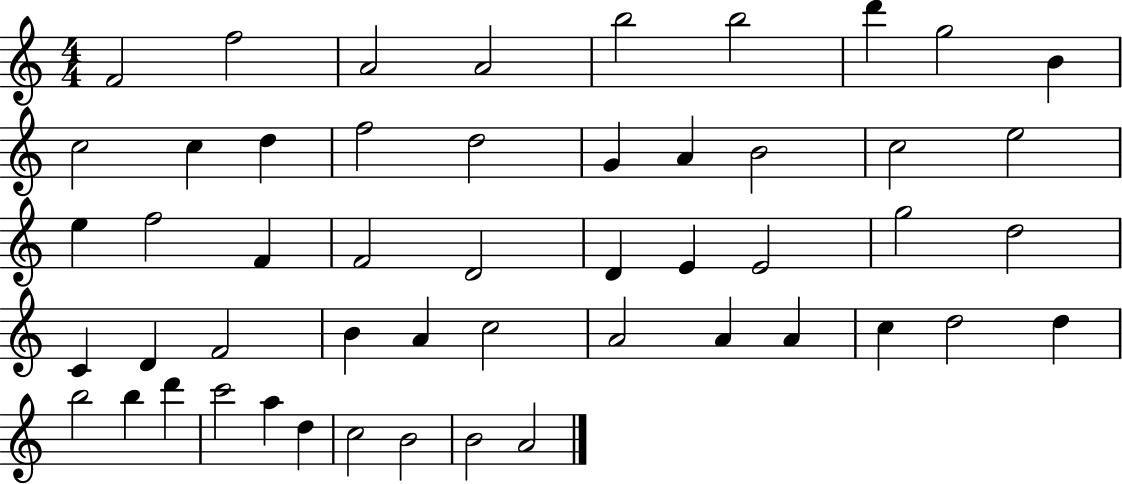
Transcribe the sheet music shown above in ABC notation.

X:1
T:
M:4/4
L:1/8
K:C
F4 f4 | A4 A4 | b4 b4 | d'2 g4 B2 |
c4 c2 d2 | f4 d4 | G2 A2 B4 | c4 e4 |
e2 f4 F2 | F4 D4 | D2 E2 E4 | g4 d4 |
C2 D2 F4 | B2 A2 c4 | A4 A2 A2 | c2 d4 d2 |
b4 b2 d'2 | c'4 a2 d2 | c4 B4 | B4 A4 |]